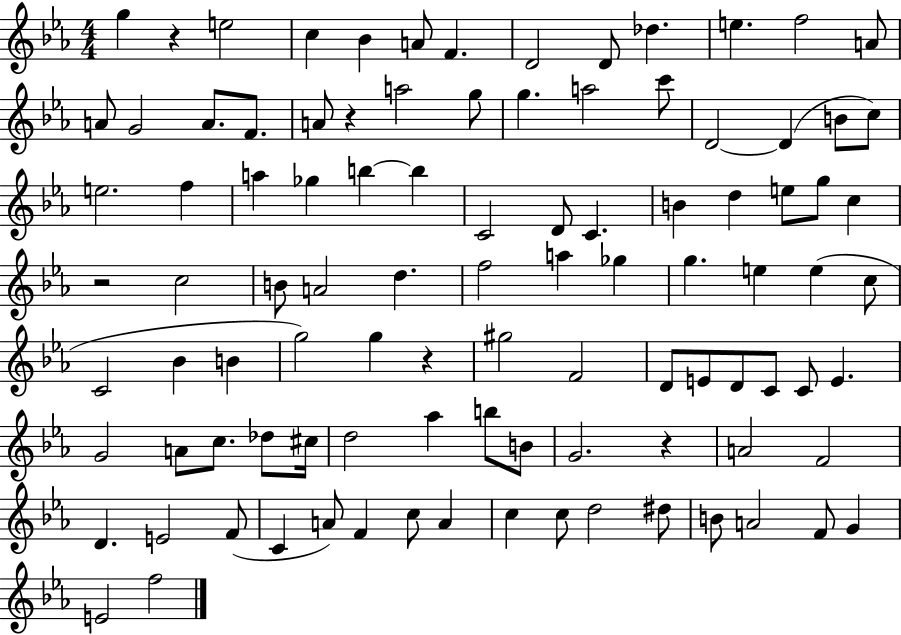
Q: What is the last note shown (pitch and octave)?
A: F5